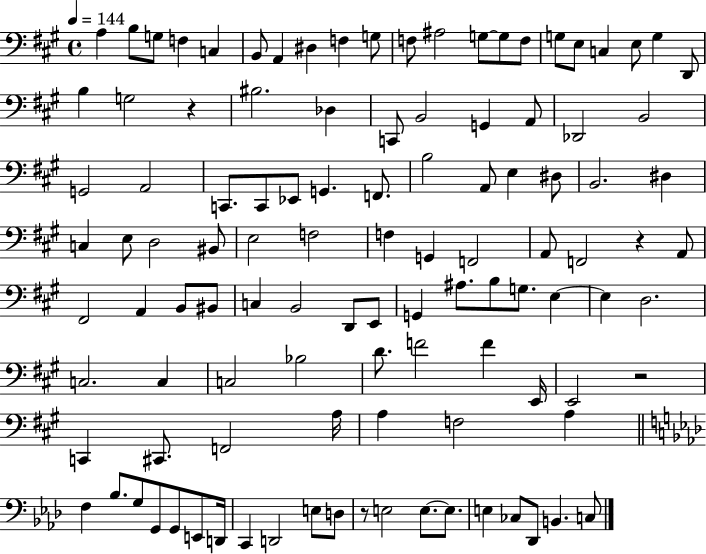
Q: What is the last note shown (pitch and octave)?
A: C3